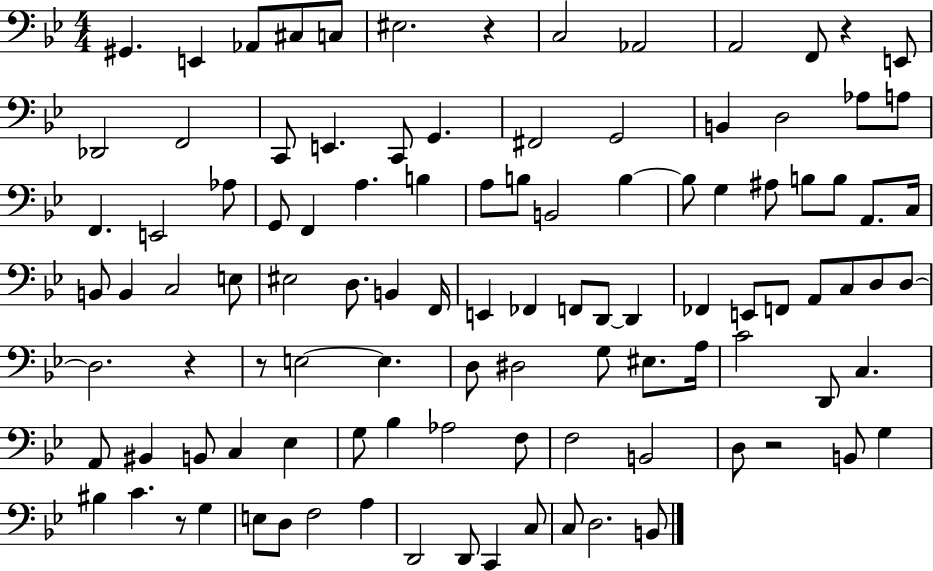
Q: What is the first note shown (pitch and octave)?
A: G#2